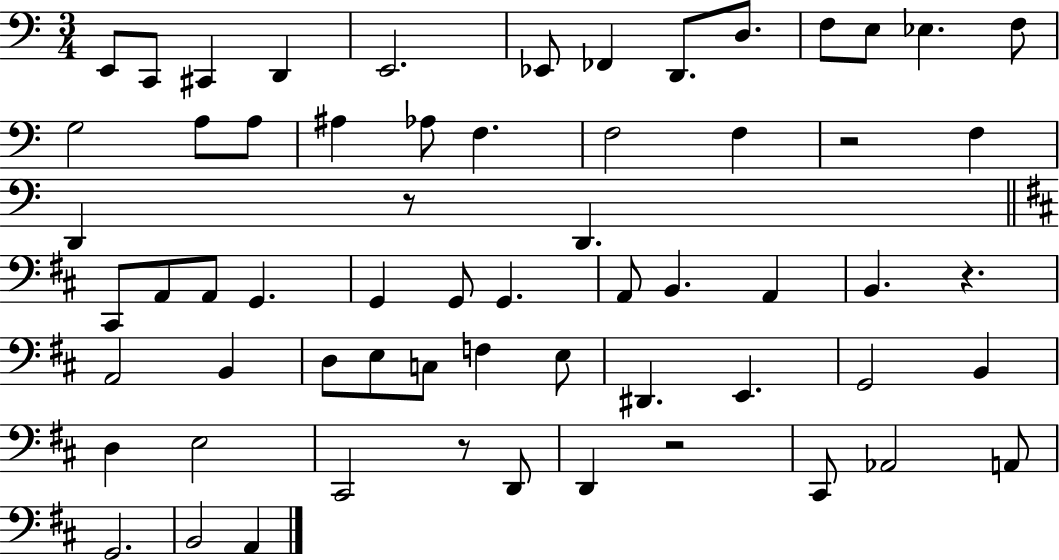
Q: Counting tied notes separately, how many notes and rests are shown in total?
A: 62